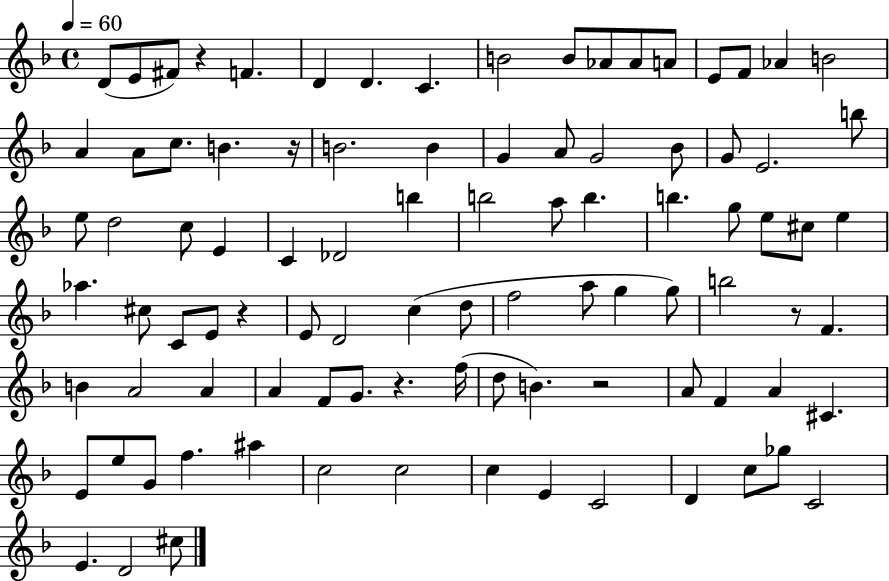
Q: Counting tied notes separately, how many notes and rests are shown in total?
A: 94